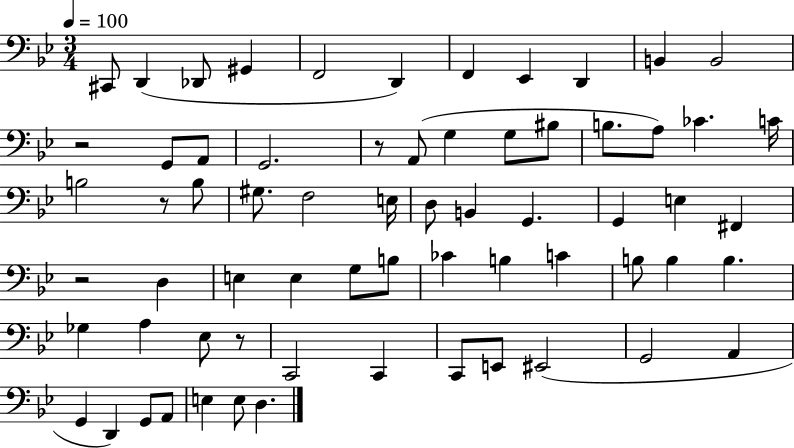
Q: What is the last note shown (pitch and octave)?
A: D3